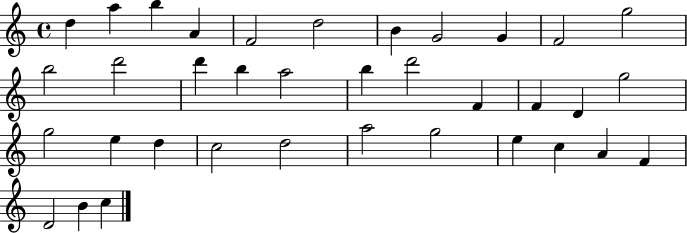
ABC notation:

X:1
T:
M:C
L:1/8
K:C
d2 a2 b2 A2 | F4 d4 | B2 G4 G2 | F4 g4 |
b4 d'4 | d'2 b2 a4 | b2 d'4 F2 | F2 D2 g4 |
g4 e2 d2 | c4 d4 | a4 g4 | e2 c2 A2 F2 |
D4 B2 c2 |]